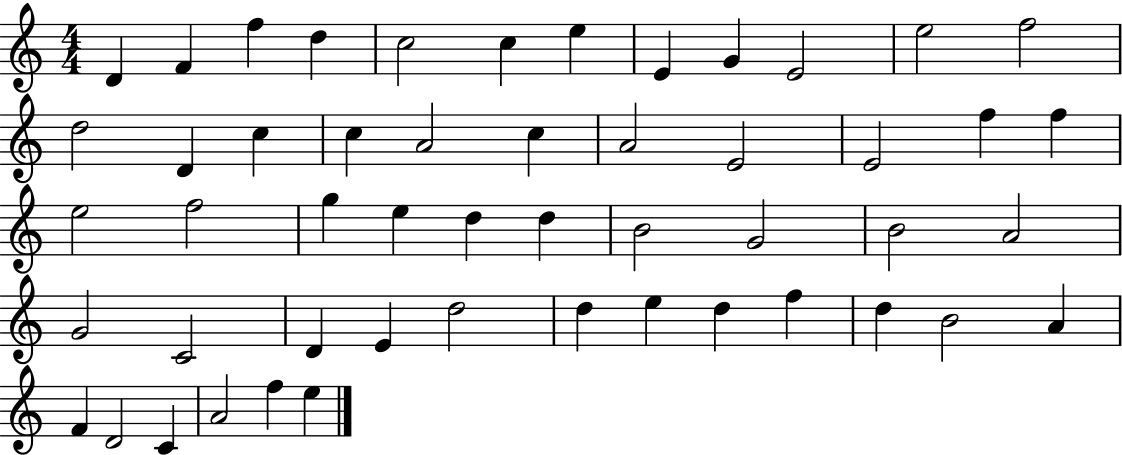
{
  \clef treble
  \numericTimeSignature
  \time 4/4
  \key c \major
  d'4 f'4 f''4 d''4 | c''2 c''4 e''4 | e'4 g'4 e'2 | e''2 f''2 | \break d''2 d'4 c''4 | c''4 a'2 c''4 | a'2 e'2 | e'2 f''4 f''4 | \break e''2 f''2 | g''4 e''4 d''4 d''4 | b'2 g'2 | b'2 a'2 | \break g'2 c'2 | d'4 e'4 d''2 | d''4 e''4 d''4 f''4 | d''4 b'2 a'4 | \break f'4 d'2 c'4 | a'2 f''4 e''4 | \bar "|."
}